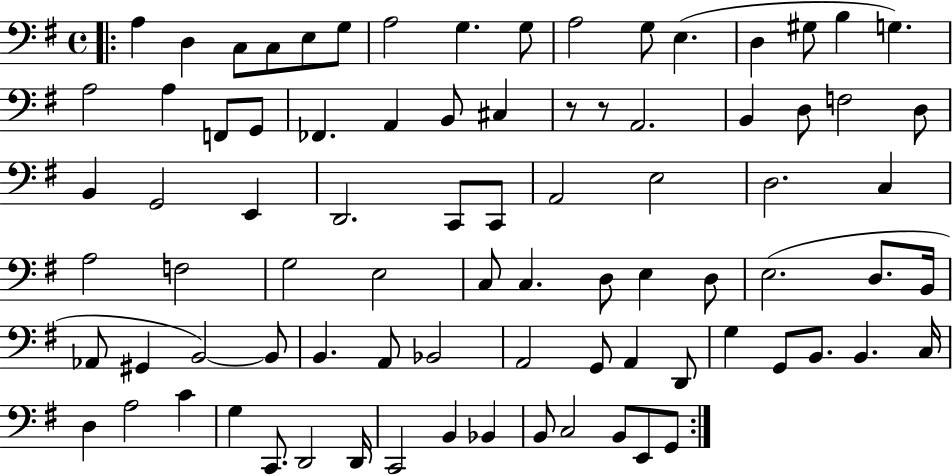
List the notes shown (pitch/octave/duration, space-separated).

A3/q D3/q C3/e C3/e E3/e G3/e A3/h G3/q. G3/e A3/h G3/e E3/q. D3/q G#3/e B3/q G3/q. A3/h A3/q F2/e G2/e Fb2/q. A2/q B2/e C#3/q R/e R/e A2/h. B2/q D3/e F3/h D3/e B2/q G2/h E2/q D2/h. C2/e C2/e A2/h E3/h D3/h. C3/q A3/h F3/h G3/h E3/h C3/e C3/q. D3/e E3/q D3/e E3/h. D3/e. B2/s Ab2/e G#2/q B2/h B2/e B2/q. A2/e Bb2/h A2/h G2/e A2/q D2/e G3/q G2/e B2/e. B2/q. C3/s D3/q A3/h C4/q G3/q C2/e. D2/h D2/s C2/h B2/q Bb2/q B2/e C3/h B2/e E2/e G2/e